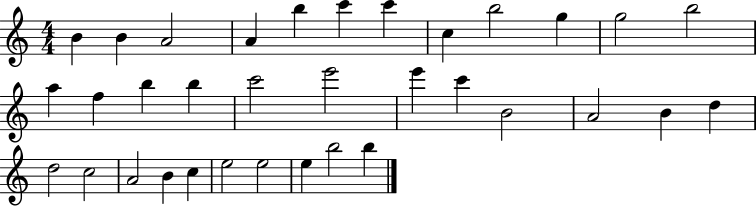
B4/q B4/q A4/h A4/q B5/q C6/q C6/q C5/q B5/h G5/q G5/h B5/h A5/q F5/q B5/q B5/q C6/h E6/h E6/q C6/q B4/h A4/h B4/q D5/q D5/h C5/h A4/h B4/q C5/q E5/h E5/h E5/q B5/h B5/q